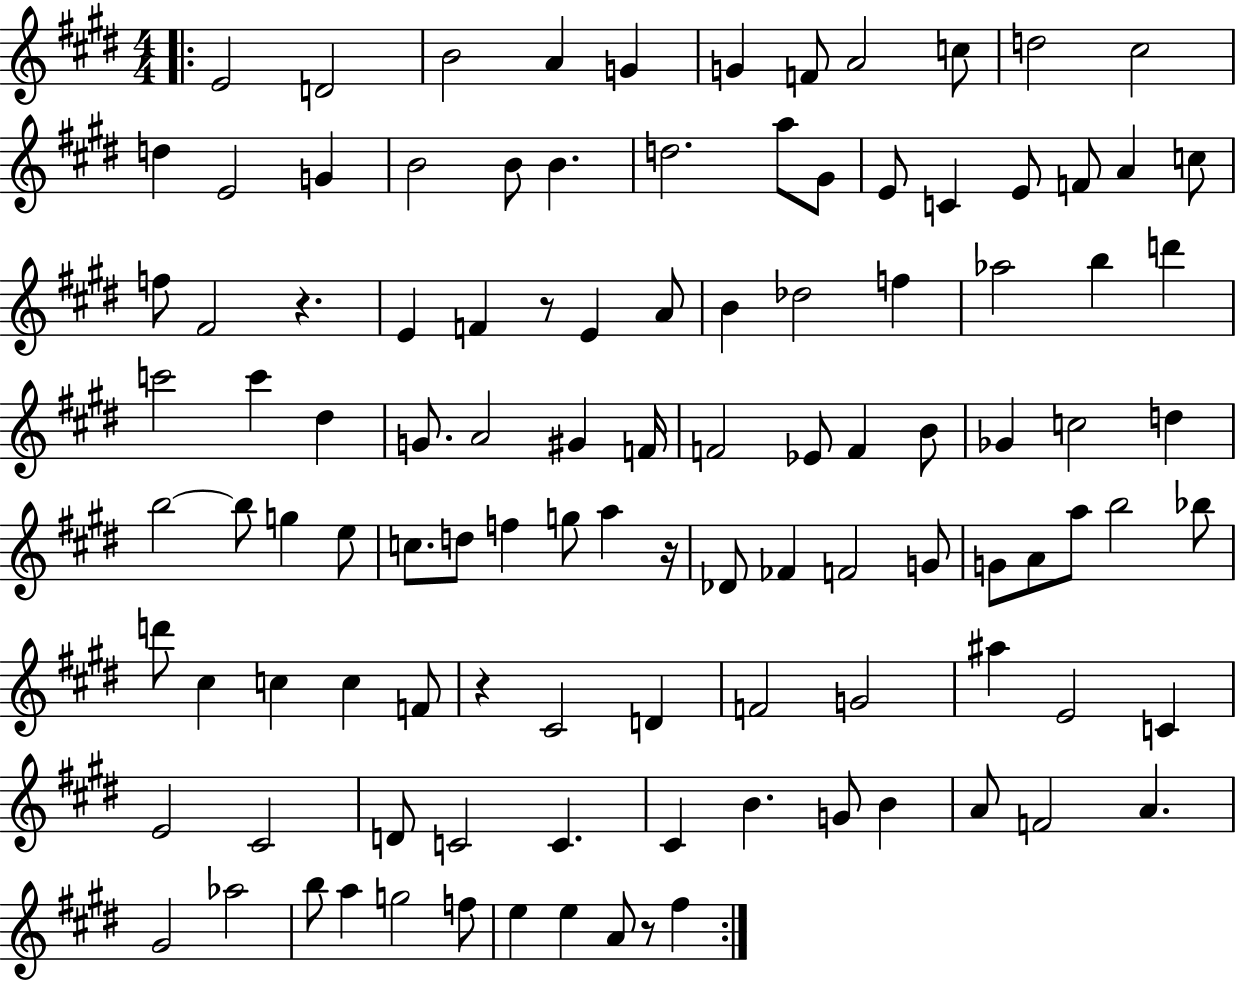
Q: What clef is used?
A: treble